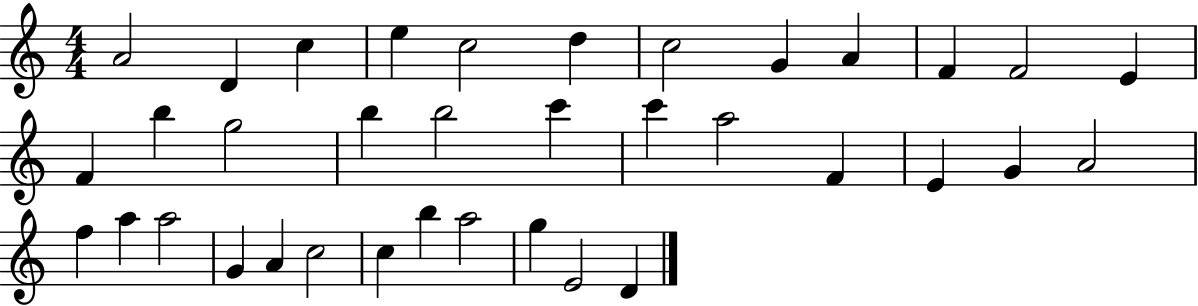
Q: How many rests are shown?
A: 0